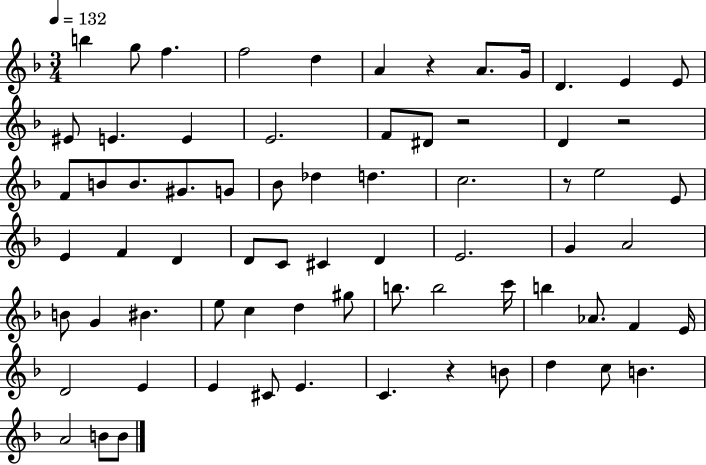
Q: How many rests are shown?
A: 5